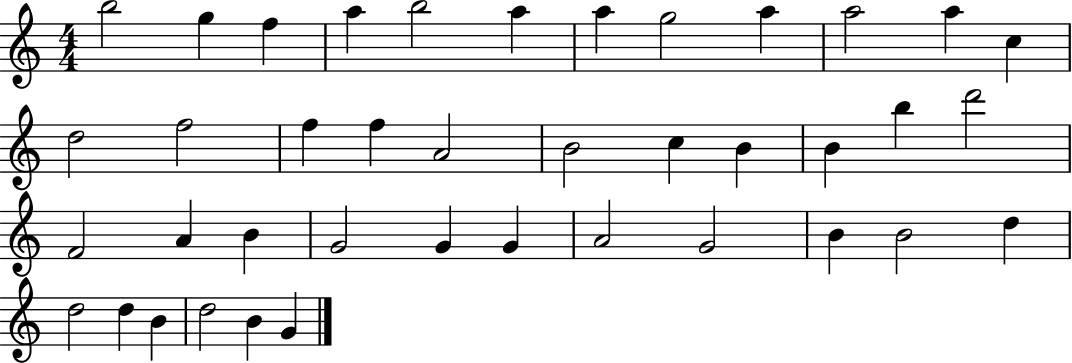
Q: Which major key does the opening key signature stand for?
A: C major